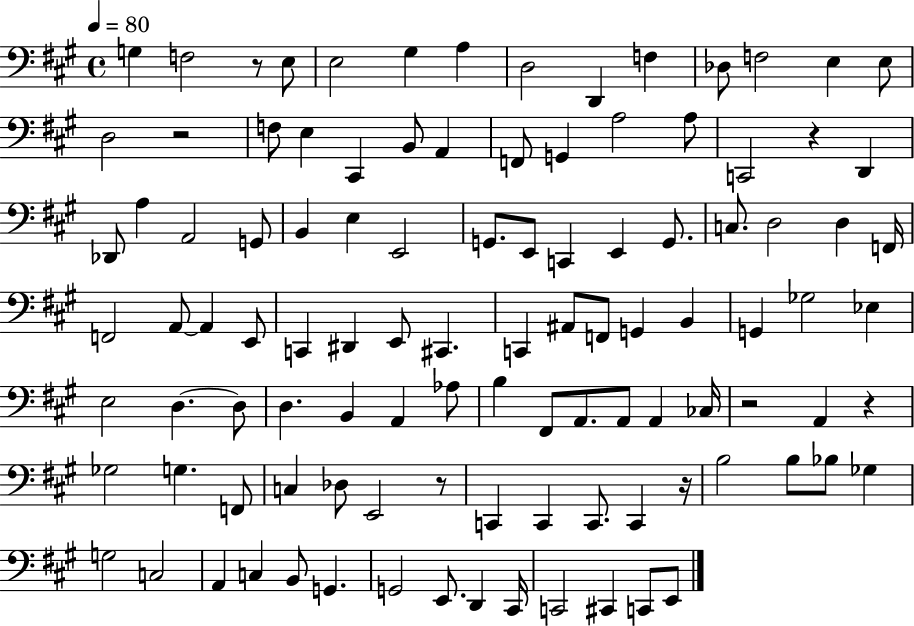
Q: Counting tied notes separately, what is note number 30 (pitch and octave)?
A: B2